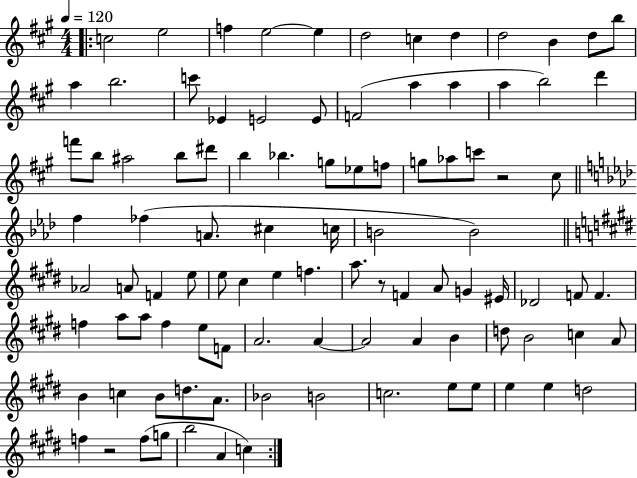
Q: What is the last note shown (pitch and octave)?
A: C5